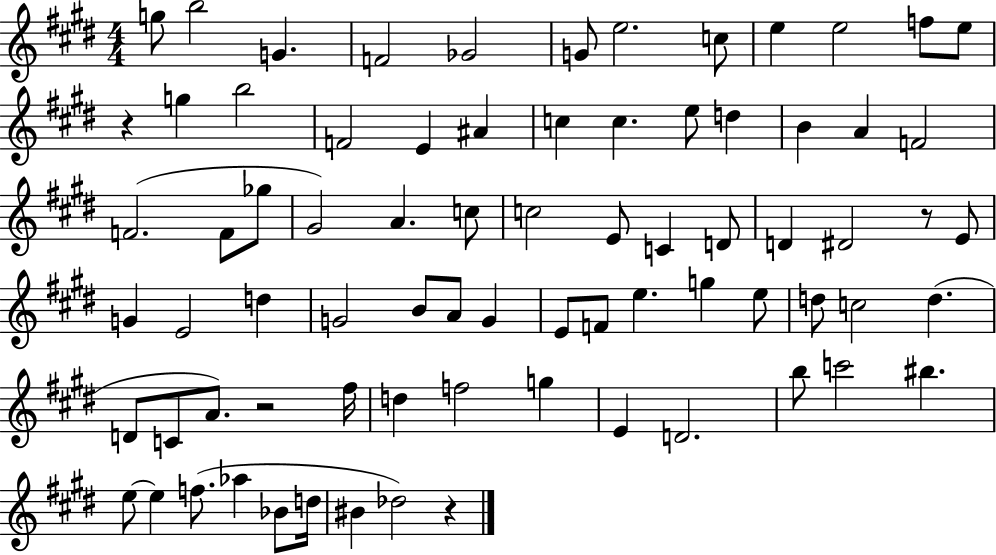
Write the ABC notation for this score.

X:1
T:
M:4/4
L:1/8
K:E
=g b4 =G3 | =F4 _G4 | =G e6 =c | e2 e4 =f e |
z2 =g2 b4 | =F4 E2 ^A2 | =c2 =c3 e =d2 | B2 A2 =F4 |
(=F6 =F _g | G4) A3 =c | =c4 E =C2 =D | =D2 ^D4 z E |
=G2 E4 =d2 | =G4 B A =G2 | E =F e3 =g2 e | =d =c4 (=d3 |
=D =C A3/2) z4 f/2 | =d2 =f4 =g2 | E2 =D6 | b =c'4 ^b3 |
e- e2 (=f3/2 _a2 _B =d/2 | ^B2 _d4) z2 |]